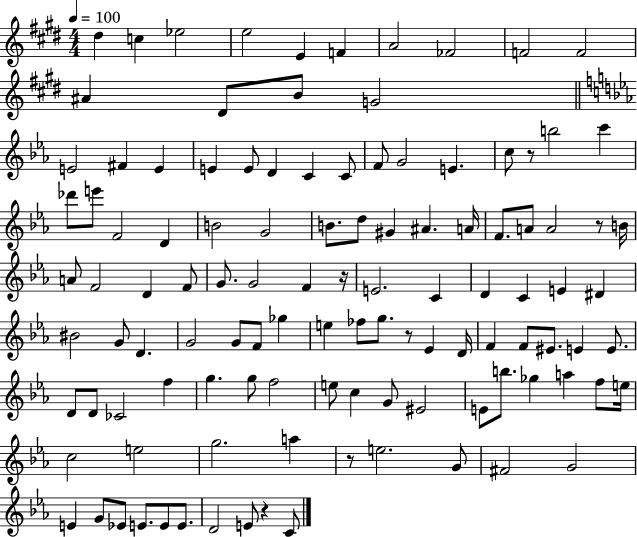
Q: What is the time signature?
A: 4/4